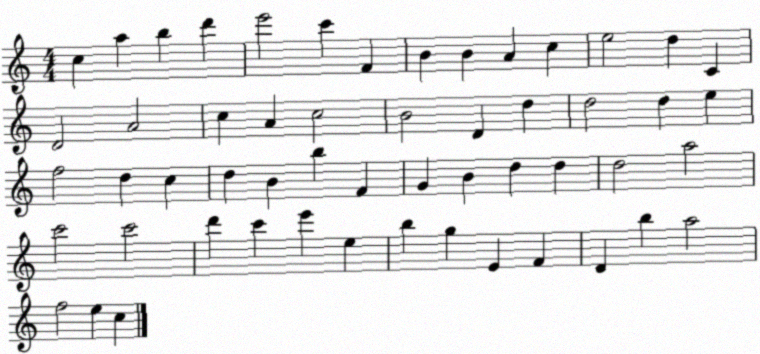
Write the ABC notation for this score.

X:1
T:
M:4/4
L:1/8
K:C
c2 a2 b2 d'2 | e'4 c'2 F2 | B2 B2 A2 c2 | e4 d2 C2 |
D4 A4 | c2 A2 c4 | B4 D2 d2 | d4 d2 e2 |
f4 d2 c2 | d2 B2 b2 F2 | G2 B2 d2 d2 | d4 a4 |
c'4 c'4 | d'2 c'2 e'2 e2 | b2 g2 E2 F2 | D2 b2 a4 |
f4 e2 c2 |]